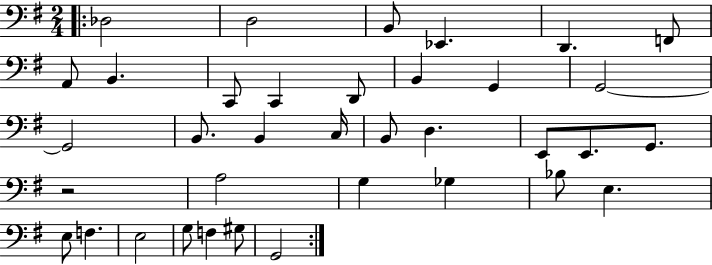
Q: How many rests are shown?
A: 1